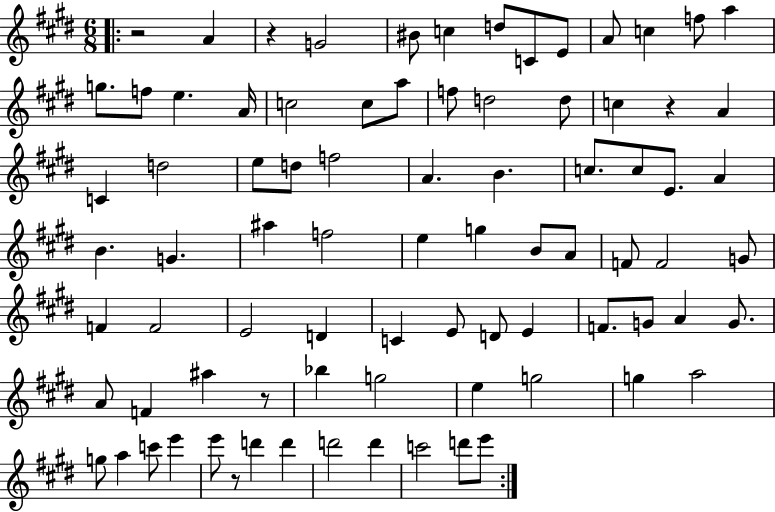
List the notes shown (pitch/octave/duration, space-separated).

R/h A4/q R/q G4/h B#4/e C5/q D5/e C4/e E4/e A4/e C5/q F5/e A5/q G5/e. F5/e E5/q. A4/s C5/h C5/e A5/e F5/e D5/h D5/e C5/q R/q A4/q C4/q D5/h E5/e D5/e F5/h A4/q. B4/q. C5/e. C5/e E4/e. A4/q B4/q. G4/q. A#5/q F5/h E5/q G5/q B4/e A4/e F4/e F4/h G4/e F4/q F4/h E4/h D4/q C4/q E4/e D4/e E4/q F4/e. G4/e A4/q G4/e. A4/e F4/q A#5/q R/e Bb5/q G5/h E5/q G5/h G5/q A5/h G5/e A5/q C6/e E6/q E6/e R/e D6/q D6/q D6/h D6/q C6/h D6/e E6/e